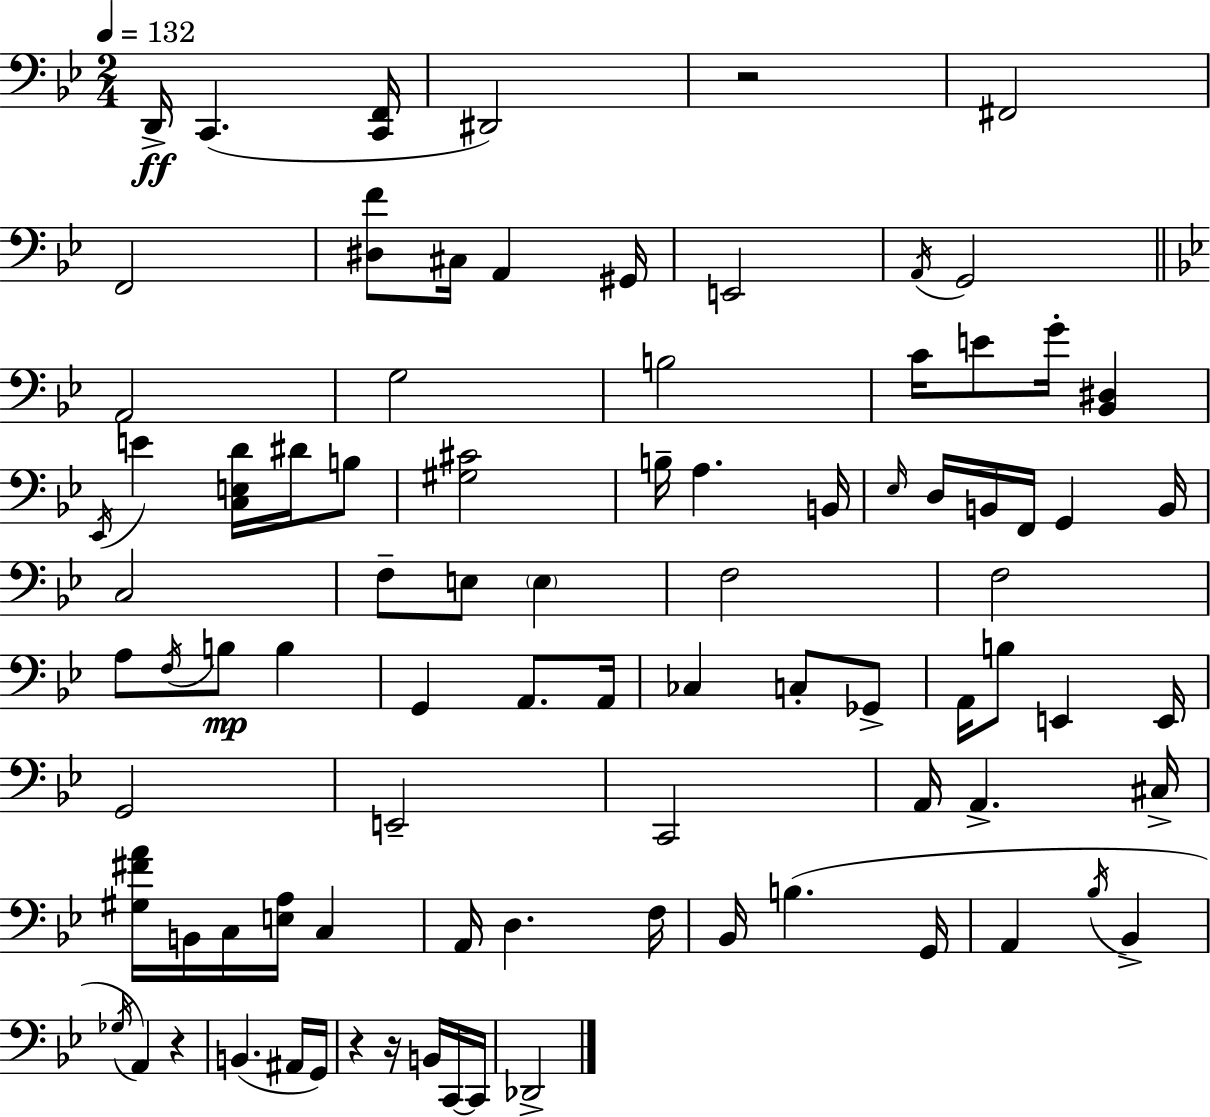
D2/s C2/q. [C2,F2]/s D#2/h R/h F#2/h F2/h [D#3,F4]/e C#3/s A2/q G#2/s E2/h {A2/s} G2/h A2/h G3/h B3/h C4/s E4/e G4/s [Bb2,D#3]/q {Eb2/s} E4/q [C3,E3,D4]/s D#4/s B3/e [G#3,C#4]/h B3/s A3/q. B2/s {Eb3/s} D3/s B2/s F2/s G2/q B2/s C3/h F3/e E3/e E3/q F3/h F3/h A3/e {F3/s} B3/e B3/q G2/q A2/e. A2/s Cb3/q C3/e Gb2/e A2/s B3/e E2/q E2/s G2/h E2/h C2/h A2/s A2/q. C#3/s [G#3,F#4,A4]/s B2/s C3/s [E3,A3]/s C3/q A2/s D3/q. F3/s Bb2/s B3/q. G2/s A2/q {Bb3/s} Bb2/q {Gb3/s} A2/q R/q B2/q. A#2/s G2/s R/q R/s B2/s C2/s C2/s Db2/h